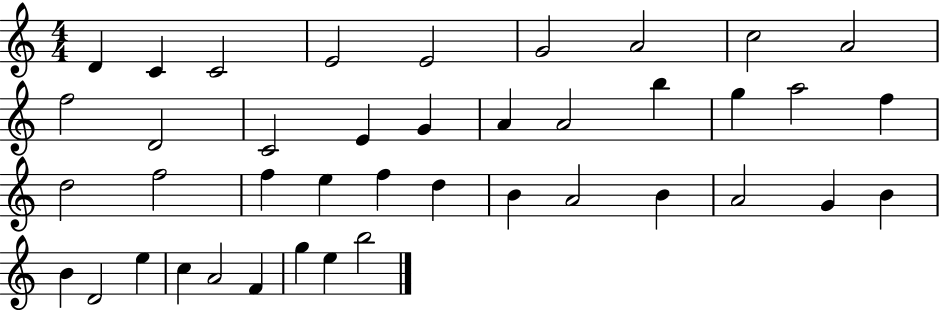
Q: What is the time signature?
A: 4/4